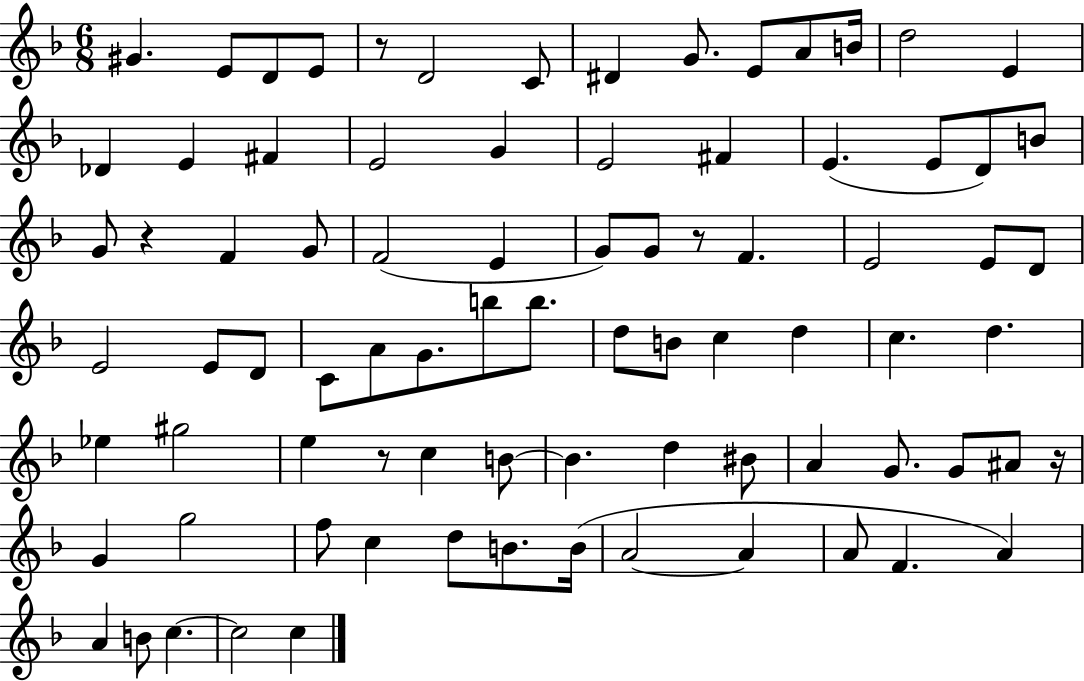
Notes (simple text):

G#4/q. E4/e D4/e E4/e R/e D4/h C4/e D#4/q G4/e. E4/e A4/e B4/s D5/h E4/q Db4/q E4/q F#4/q E4/h G4/q E4/h F#4/q E4/q. E4/e D4/e B4/e G4/e R/q F4/q G4/e F4/h E4/q G4/e G4/e R/e F4/q. E4/h E4/e D4/e E4/h E4/e D4/e C4/e A4/e G4/e. B5/e B5/e. D5/e B4/e C5/q D5/q C5/q. D5/q. Eb5/q G#5/h E5/q R/e C5/q B4/e B4/q. D5/q B#4/e A4/q G4/e. G4/e A#4/e R/s G4/q G5/h F5/e C5/q D5/e B4/e. B4/s A4/h A4/q A4/e F4/q. A4/q A4/q B4/e C5/q. C5/h C5/q